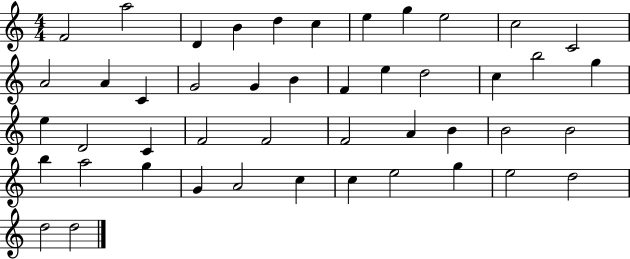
F4/h A5/h D4/q B4/q D5/q C5/q E5/q G5/q E5/h C5/h C4/h A4/h A4/q C4/q G4/h G4/q B4/q F4/q E5/q D5/h C5/q B5/h G5/q E5/q D4/h C4/q F4/h F4/h F4/h A4/q B4/q B4/h B4/h B5/q A5/h G5/q G4/q A4/h C5/q C5/q E5/h G5/q E5/h D5/h D5/h D5/h